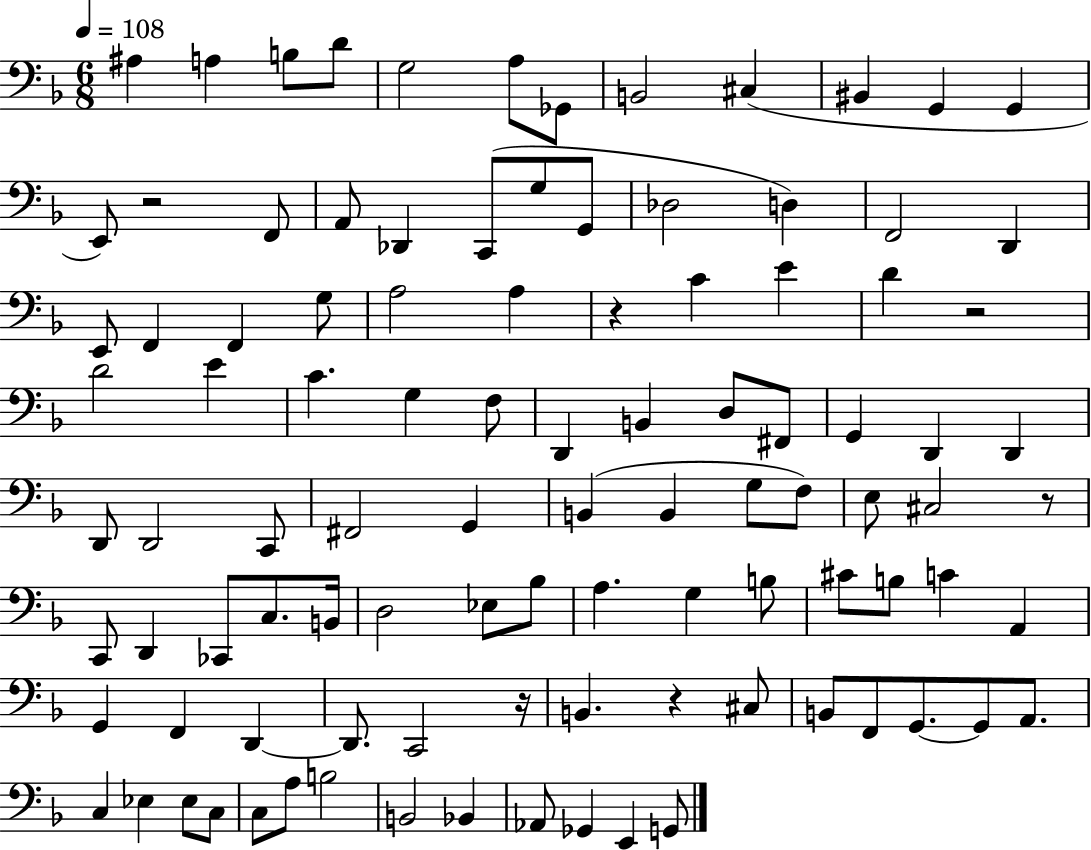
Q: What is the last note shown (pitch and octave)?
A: G2